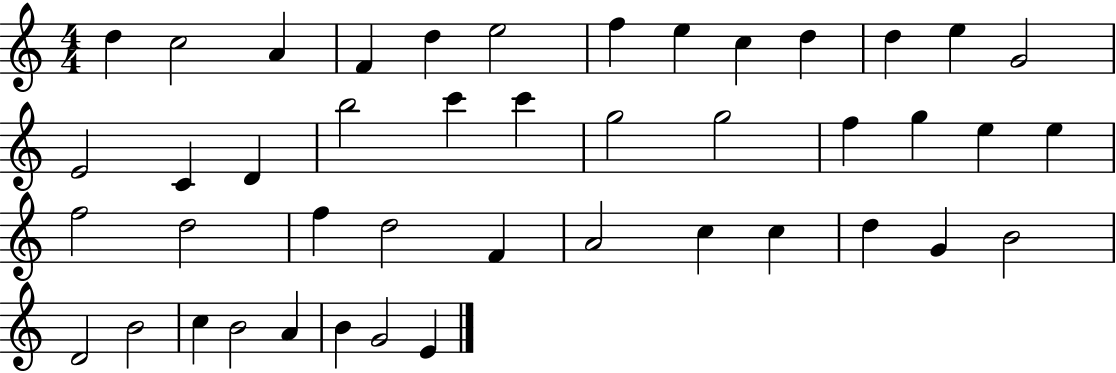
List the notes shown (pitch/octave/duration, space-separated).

D5/q C5/h A4/q F4/q D5/q E5/h F5/q E5/q C5/q D5/q D5/q E5/q G4/h E4/h C4/q D4/q B5/h C6/q C6/q G5/h G5/h F5/q G5/q E5/q E5/q F5/h D5/h F5/q D5/h F4/q A4/h C5/q C5/q D5/q G4/q B4/h D4/h B4/h C5/q B4/h A4/q B4/q G4/h E4/q